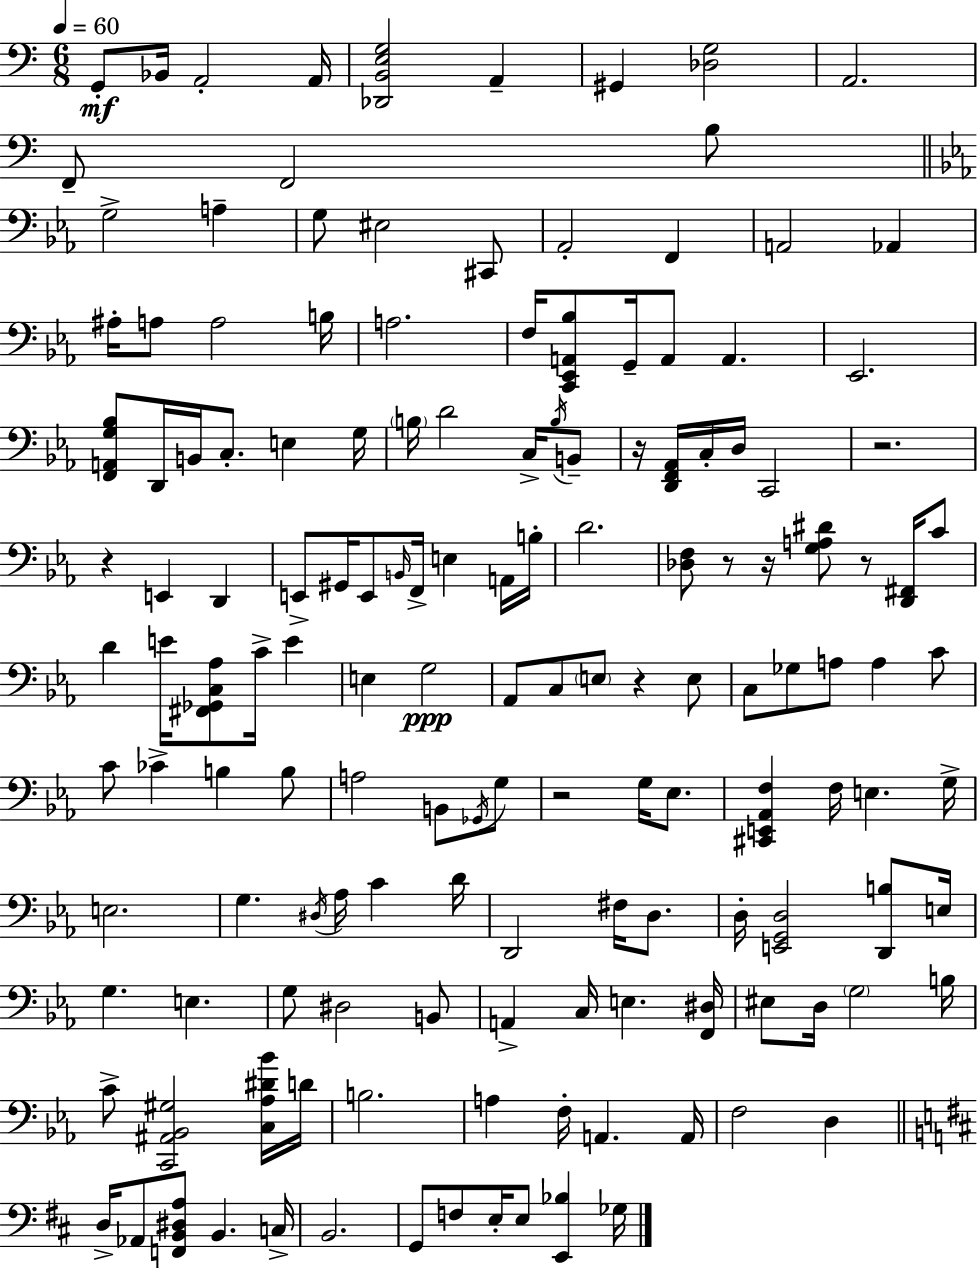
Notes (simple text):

G2/e Bb2/s A2/h A2/s [Db2,B2,E3,G3]/h A2/q G#2/q [Db3,G3]/h A2/h. F2/e F2/h B3/e G3/h A3/q G3/e E#3/h C#2/e Ab2/h F2/q A2/h Ab2/q A#3/s A3/e A3/h B3/s A3/h. F3/s [C2,Eb2,A2,Bb3]/e G2/s A2/e A2/q. Eb2/h. [F2,A2,G3,Bb3]/e D2/s B2/s C3/e. E3/q G3/s B3/s D4/h C3/s {B3/s} B2/e R/s [D2,F2,Ab2]/s C3/s D3/s C2/h R/h. R/q E2/q D2/q E2/e G#2/s E2/e {B2/s} F2/s E3/q A2/s B3/s D4/h. [Db3,F3]/e R/e R/s [G3,A3,D#4]/e R/e [D2,F#2]/s C4/e D4/q E4/s [F#2,Gb2,C3,Ab3]/e C4/s E4/q E3/q G3/h Ab2/e C3/e E3/e R/q E3/e C3/e Gb3/e A3/e A3/q C4/e C4/e Cb4/q B3/q B3/e A3/h B2/e {Gb2/s} G3/e R/h G3/s Eb3/e. [C#2,E2,Ab2,F3]/q F3/s E3/q. G3/s E3/h. G3/q. {D#3/s} Ab3/s C4/q D4/s D2/h F#3/s D3/e. D3/s [E2,G2,D3]/h [D2,B3]/e E3/s G3/q. E3/q. G3/e D#3/h B2/e A2/q C3/s E3/q. [F2,D#3]/s E#3/e D3/s G3/h B3/s C4/e [C2,A#2,Bb2,G#3]/h [C3,Ab3,D#4,Bb4]/s D4/s B3/h. A3/q F3/s A2/q. A2/s F3/h D3/q D3/s Ab2/e [F2,B2,D#3,A3]/e B2/q. C3/s B2/h. G2/e F3/e E3/s E3/e [E2,Bb3]/q Gb3/s